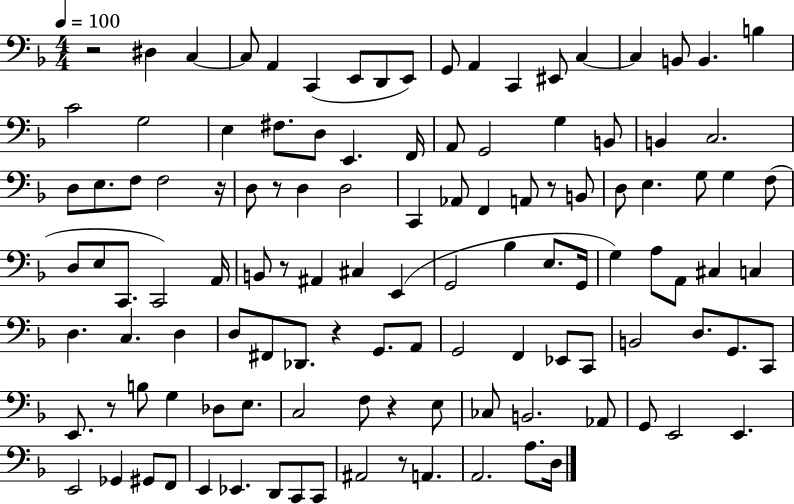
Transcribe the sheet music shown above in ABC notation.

X:1
T:
M:4/4
L:1/8
Q:1/4=100
K:F clef=bass
z4 ^D,2 C,2- | C, A,,2 (C,,2 E,, D,, E,,) | G,, A,,2 C,,2 ^E,, C,2- | C,2 =B,, =B,,3 =B,2 |
C4 G,4 | E,2 ^F,3/2 D, E,,3 =F,,/2 | A,, G,,4 G,2 =B,, | =B,,2 C,6 |
D, E,3/2 F, F,4 z/2 | D, z D,2 D,4 | C,,2 _A,, F,,2 =A,, z =B,, | D, E,3 G, G,2 (F, |
D, E, C,,3/2 C,,4) A,,/2 | =B,, z ^A,,2 ^C,2 (E,,2 | G,,4 B,2 E,3/2 G,,/2 | G,2) A, A,, ^C,2 =C,2 |
D,3 C,3 D,2 | D, ^F,, _D,,3/2 z2 G,,3/2 A,, | G,,4 F,,2 _E,, C,, | =B,,4 D,3/2 G,,3/2 C,, |
E,,3/2 z =B, G,2 _D, E,3/2 | C,4 F, z2 E, | _C, =B,,6 _A,, | G,, E,,4 E,,3 |
E,,4 _G,,2 ^G,, F,, | E,,2 _E,,3 D,, C,, C,, | ^A,,4 z =A,,3 | A,,6 A,3/2 D,/2 |]